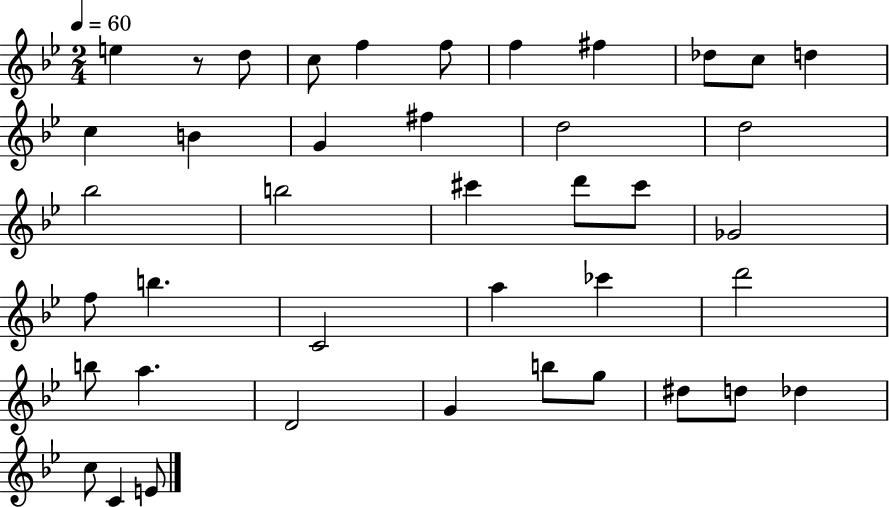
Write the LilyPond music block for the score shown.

{
  \clef treble
  \numericTimeSignature
  \time 2/4
  \key bes \major
  \tempo 4 = 60
  e''4 r8 d''8 | c''8 f''4 f''8 | f''4 fis''4 | des''8 c''8 d''4 | \break c''4 b'4 | g'4 fis''4 | d''2 | d''2 | \break bes''2 | b''2 | cis'''4 d'''8 cis'''8 | ges'2 | \break f''8 b''4. | c'2 | a''4 ces'''4 | d'''2 | \break b''8 a''4. | d'2 | g'4 b''8 g''8 | dis''8 d''8 des''4 | \break c''8 c'4 e'8 | \bar "|."
}